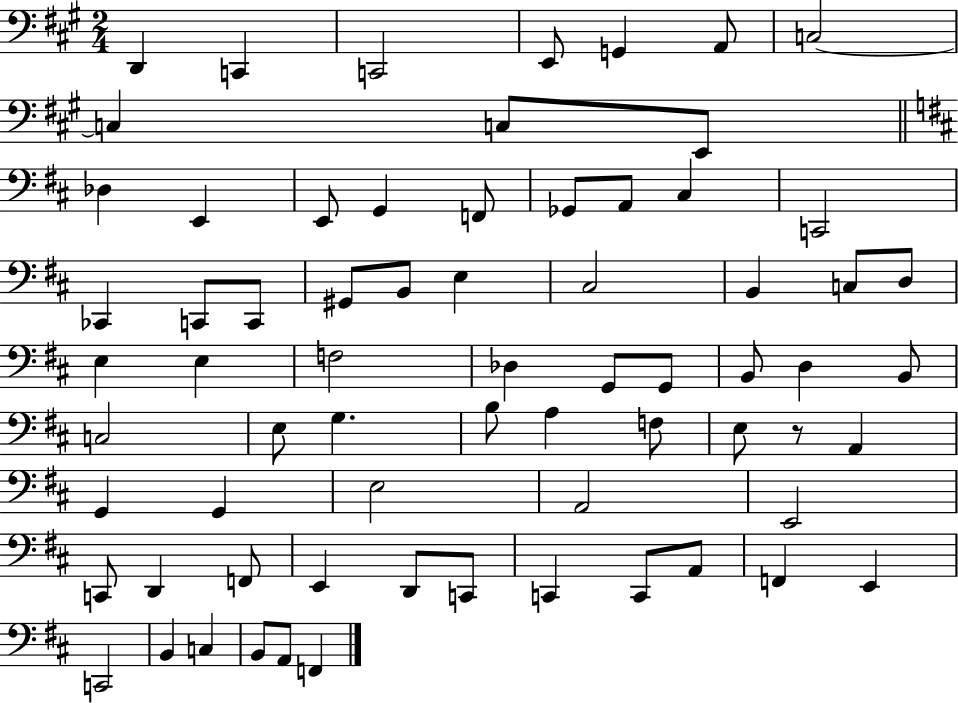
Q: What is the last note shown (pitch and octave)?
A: F2